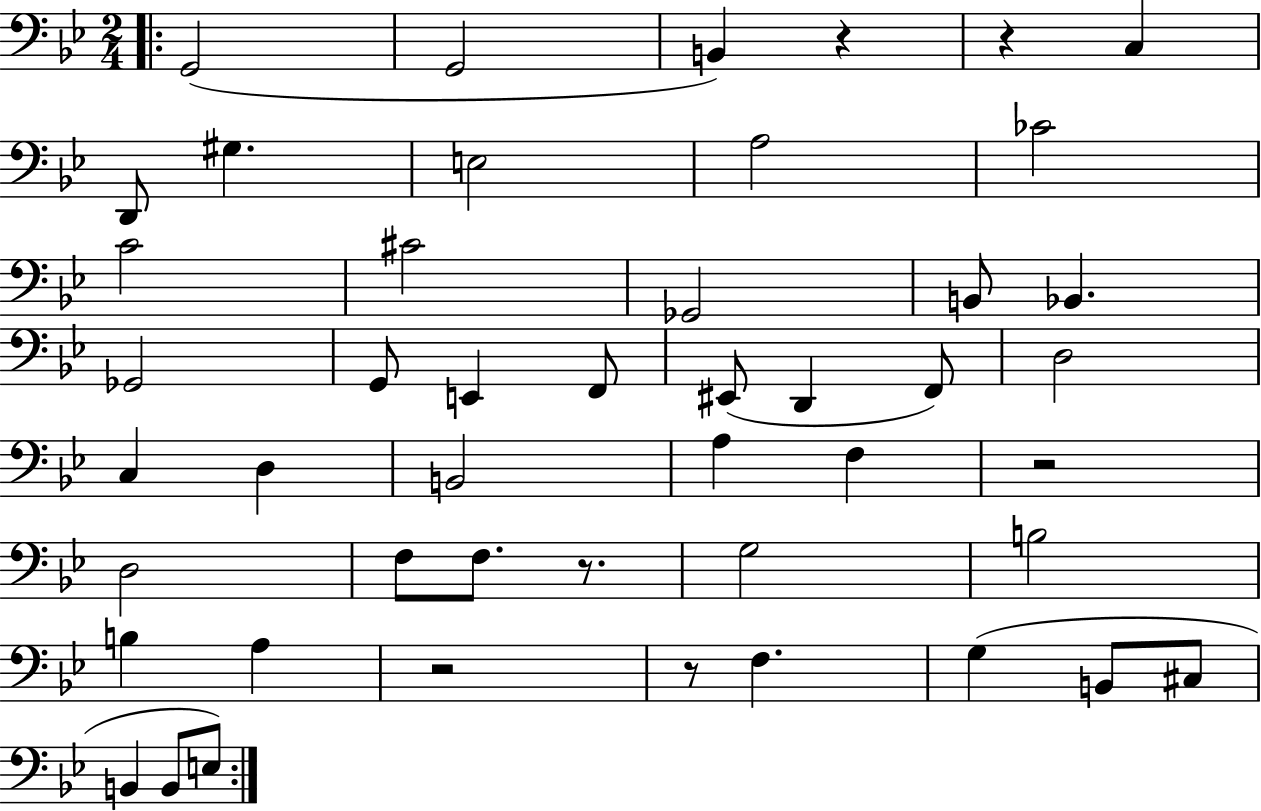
G2/h G2/h B2/q R/q R/q C3/q D2/e G#3/q. E3/h A3/h Cb4/h C4/h C#4/h Gb2/h B2/e Bb2/q. Gb2/h G2/e E2/q F2/e E#2/e D2/q F2/e D3/h C3/q D3/q B2/h A3/q F3/q R/h D3/h F3/e F3/e. R/e. G3/h B3/h B3/q A3/q R/h R/e F3/q. G3/q B2/e C#3/e B2/q B2/e E3/e